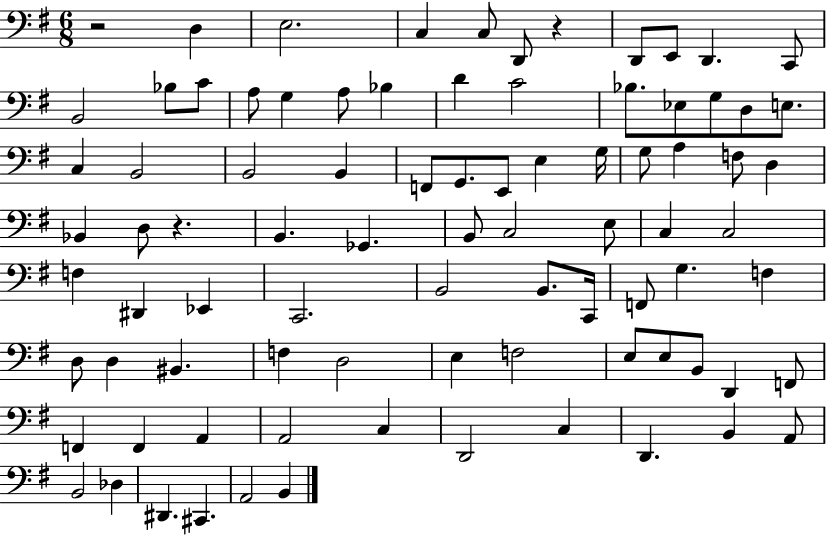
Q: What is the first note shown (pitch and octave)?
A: D3